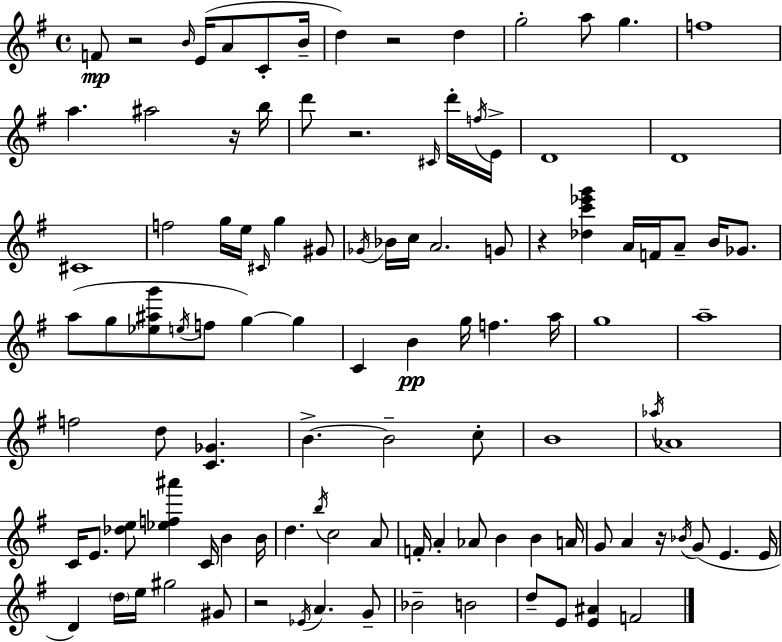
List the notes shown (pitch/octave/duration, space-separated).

F4/e R/h {B4/s} E4/s A4/e C4/e B4/s D5/q R/h D5/q G5/h A5/e G5/q. F5/w A5/q. A#5/h R/s B5/s D6/e R/h. {C#4/s} D6/s {F5/s} E4/s D4/w D4/w C#4/w F5/h G5/s E5/s {C#4/s} G5/q G#4/e {Gb4/s} Bb4/s C5/s A4/h. G4/e R/q [Db5,C6,Eb6,G6]/q A4/s F4/s A4/e B4/s Gb4/e. A5/e G5/e [Eb5,A#5,G6]/e {E5/s} F5/e G5/q G5/q C4/q B4/q G5/s F5/q. A5/s G5/w A5/w F5/h D5/e [C4,Gb4]/q. B4/q. B4/h C5/e B4/w {Ab5/s} Ab4/w C4/s E4/e. [Db5,E5]/e [Eb5,F5,A#6]/q C4/s B4/q B4/s D5/q. {B5/s} C5/h A4/e F4/s A4/q Ab4/e B4/q B4/q A4/s G4/e A4/q R/s {Bb4/s} G4/e E4/q. E4/s D4/q D5/s E5/s G#5/h G#4/e R/h {Eb4/s} A4/q. G4/e Bb4/h B4/h D5/e E4/e [E4,A#4]/q F4/h